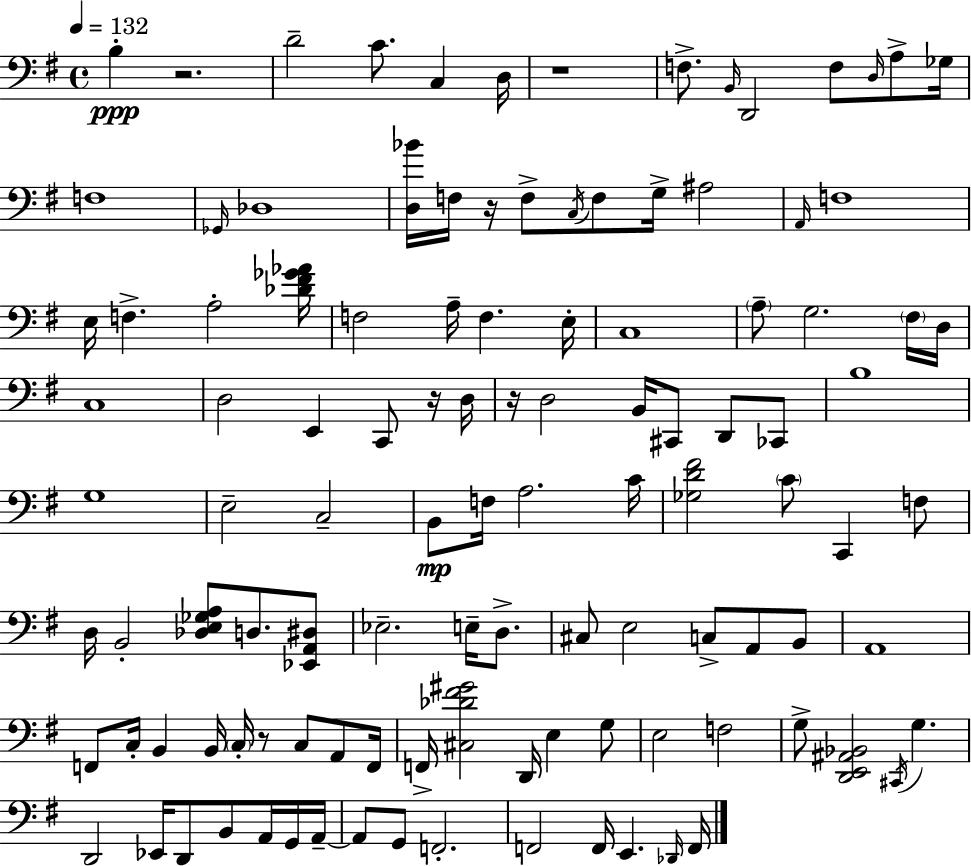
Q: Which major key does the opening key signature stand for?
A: G major